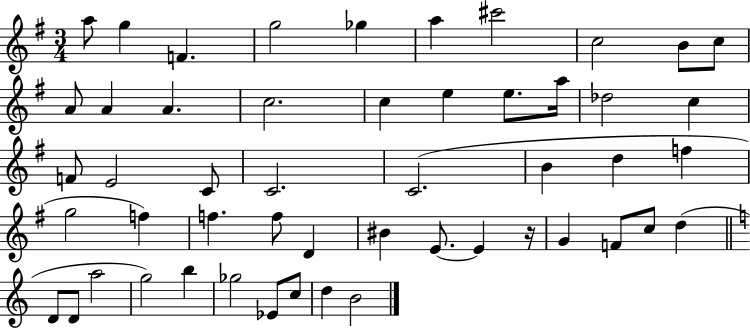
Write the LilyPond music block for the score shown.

{
  \clef treble
  \numericTimeSignature
  \time 3/4
  \key g \major
  a''8 g''4 f'4. | g''2 ges''4 | a''4 cis'''2 | c''2 b'8 c''8 | \break a'8 a'4 a'4. | c''2. | c''4 e''4 e''8. a''16 | des''2 c''4 | \break f'8 e'2 c'8 | c'2. | c'2.( | b'4 d''4 f''4 | \break g''2 f''4) | f''4. f''8 d'4 | bis'4 e'8.~ e'4 r16 | g'4 f'8 c''8 d''4( | \break \bar "||" \break \key a \minor d'8 d'8 a''2 | g''2) b''4 | ges''2 ees'8 c''8 | d''4 b'2 | \break \bar "|."
}